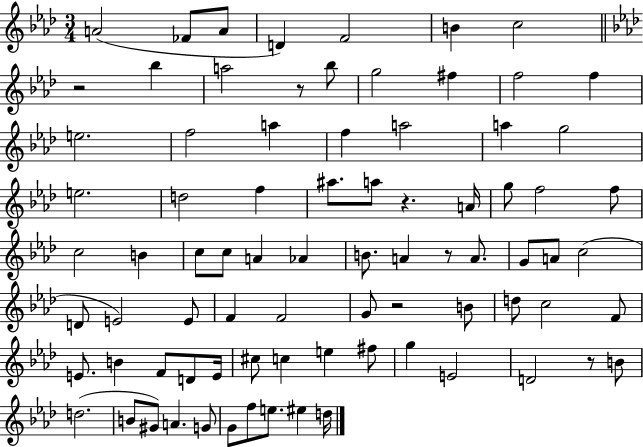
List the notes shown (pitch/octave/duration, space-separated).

A4/h Fb4/e A4/e D4/q F4/h B4/q C5/h R/h Bb5/q A5/h R/e Bb5/e G5/h F#5/q F5/h F5/q E5/h. F5/h A5/q F5/q A5/h A5/q G5/h E5/h. D5/h F5/q A#5/e. A5/e R/q. A4/s G5/e F5/h F5/e C5/h B4/q C5/e C5/e A4/q Ab4/q B4/e. A4/q R/e A4/e. G4/e A4/e C5/h D4/e E4/h E4/e F4/q F4/h G4/e R/h B4/e D5/e C5/h F4/e E4/e. B4/q F4/e D4/e E4/s C#5/e C5/q E5/q F#5/e G5/q E4/h D4/h R/e B4/e D5/h. B4/e G#4/e A4/q. G4/e G4/e F5/e E5/e. E#5/q D5/s